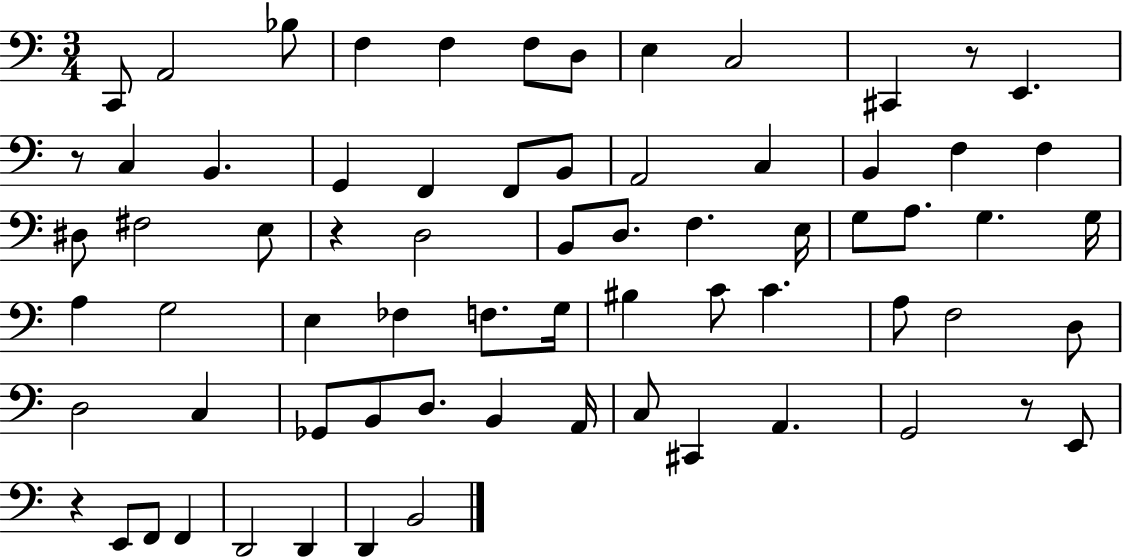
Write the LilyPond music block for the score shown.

{
  \clef bass
  \numericTimeSignature
  \time 3/4
  \key c \major
  c,8 a,2 bes8 | f4 f4 f8 d8 | e4 c2 | cis,4 r8 e,4. | \break r8 c4 b,4. | g,4 f,4 f,8 b,8 | a,2 c4 | b,4 f4 f4 | \break dis8 fis2 e8 | r4 d2 | b,8 d8. f4. e16 | g8 a8. g4. g16 | \break a4 g2 | e4 fes4 f8. g16 | bis4 c'8 c'4. | a8 f2 d8 | \break d2 c4 | ges,8 b,8 d8. b,4 a,16 | c8 cis,4 a,4. | g,2 r8 e,8 | \break r4 e,8 f,8 f,4 | d,2 d,4 | d,4 b,2 | \bar "|."
}